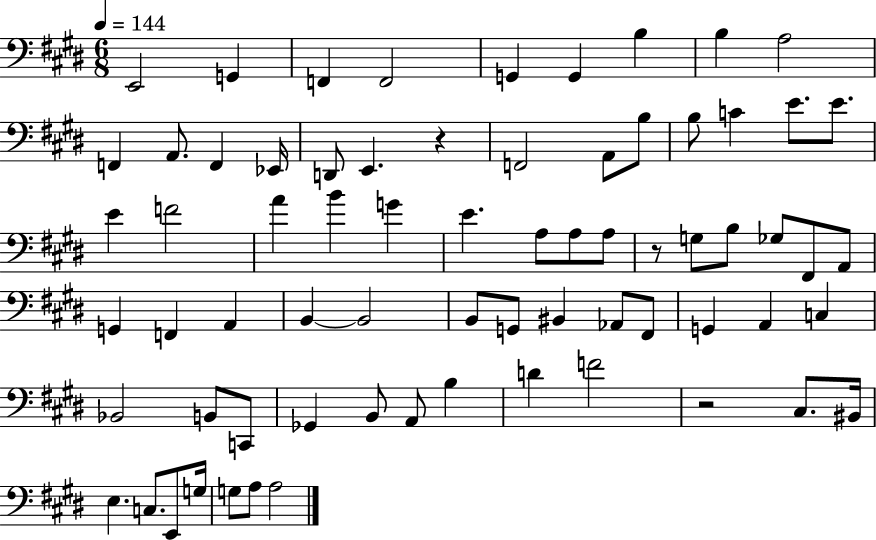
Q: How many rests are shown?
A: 3